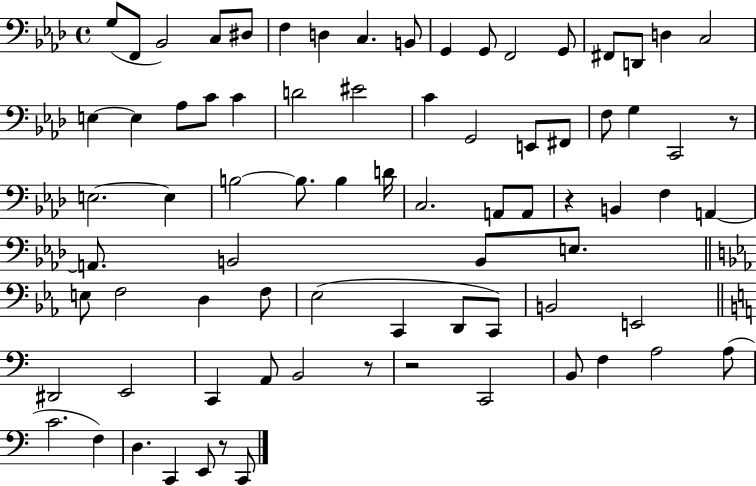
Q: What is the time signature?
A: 4/4